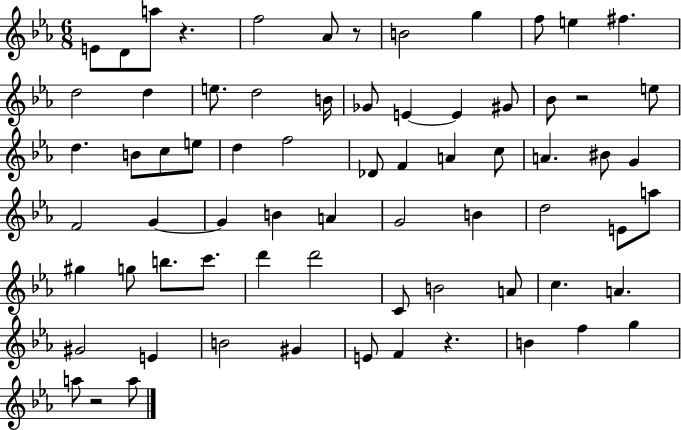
E4/e D4/e A5/e R/q. F5/h Ab4/e R/e B4/h G5/q F5/e E5/q F#5/q. D5/h D5/q E5/e. D5/h B4/s Gb4/e E4/q E4/q G#4/e Bb4/e R/h E5/e D5/q. B4/e C5/e E5/e D5/q F5/h Db4/e F4/q A4/q C5/e A4/q. B#4/e G4/q F4/h G4/q G4/q B4/q A4/q G4/h B4/q D5/h E4/e A5/e G#5/q G5/e B5/e. C6/e. D6/q D6/h C4/e B4/h A4/e C5/q. A4/q. G#4/h E4/q B4/h G#4/q E4/e F4/q R/q. B4/q F5/q G5/q A5/e R/h A5/e